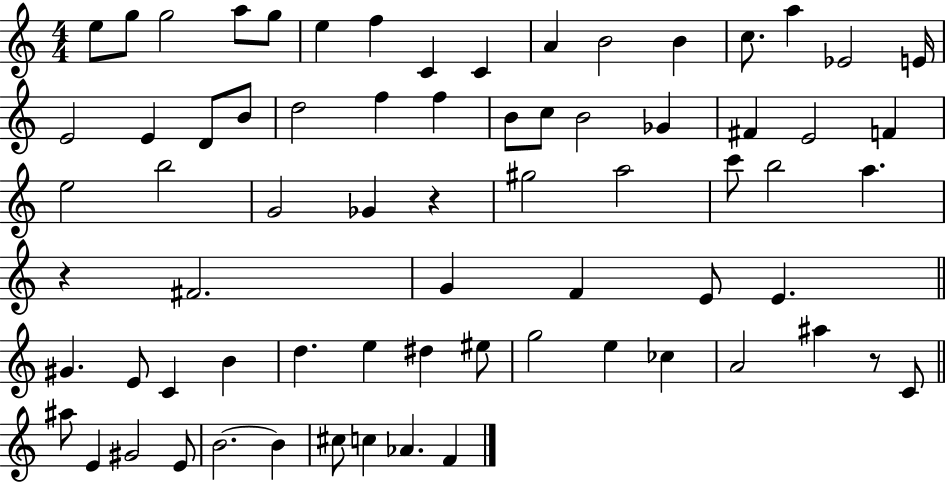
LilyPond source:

{
  \clef treble
  \numericTimeSignature
  \time 4/4
  \key c \major
  e''8 g''8 g''2 a''8 g''8 | e''4 f''4 c'4 c'4 | a'4 b'2 b'4 | c''8. a''4 ees'2 e'16 | \break e'2 e'4 d'8 b'8 | d''2 f''4 f''4 | b'8 c''8 b'2 ges'4 | fis'4 e'2 f'4 | \break e''2 b''2 | g'2 ges'4 r4 | gis''2 a''2 | c'''8 b''2 a''4. | \break r4 fis'2. | g'4 f'4 e'8 e'4. | \bar "||" \break \key c \major gis'4. e'8 c'4 b'4 | d''4. e''4 dis''4 eis''8 | g''2 e''4 ces''4 | a'2 ais''4 r8 c'8 | \break \bar "||" \break \key c \major ais''8 e'4 gis'2 e'8 | b'2.~ b'4 | cis''8 c''4 aes'4. f'4 | \bar "|."
}